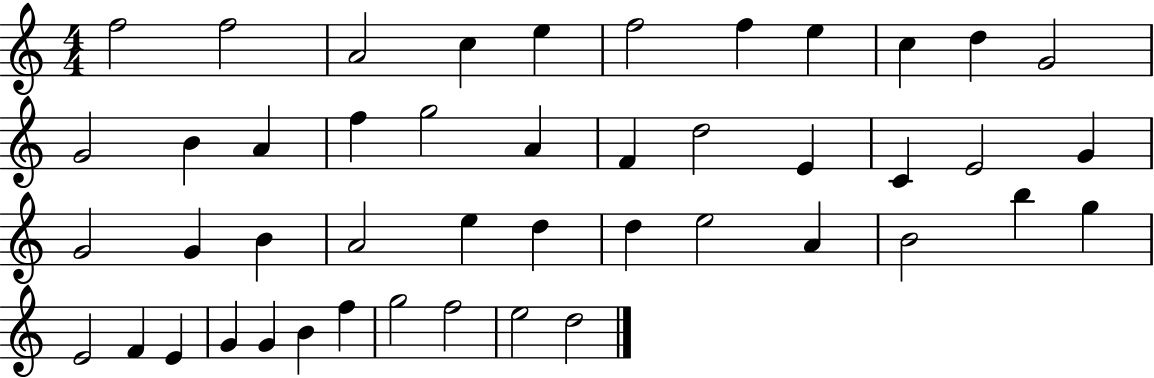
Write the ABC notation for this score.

X:1
T:
M:4/4
L:1/8
K:C
f4 f4 | A4 c2 e2 | f4 f2 e2 | c2 d2 G4 |
G4 B2 A2 | f2 g4 A2 | F2 d4 E2 | C2 E4 G2 |
G4 G2 B2 | A4 e2 d2 | d2 e4 A2 | B4 b2 g2 |
E4 F2 E2 | G2 G2 B2 f2 | g4 f4 | e4 d4 |]